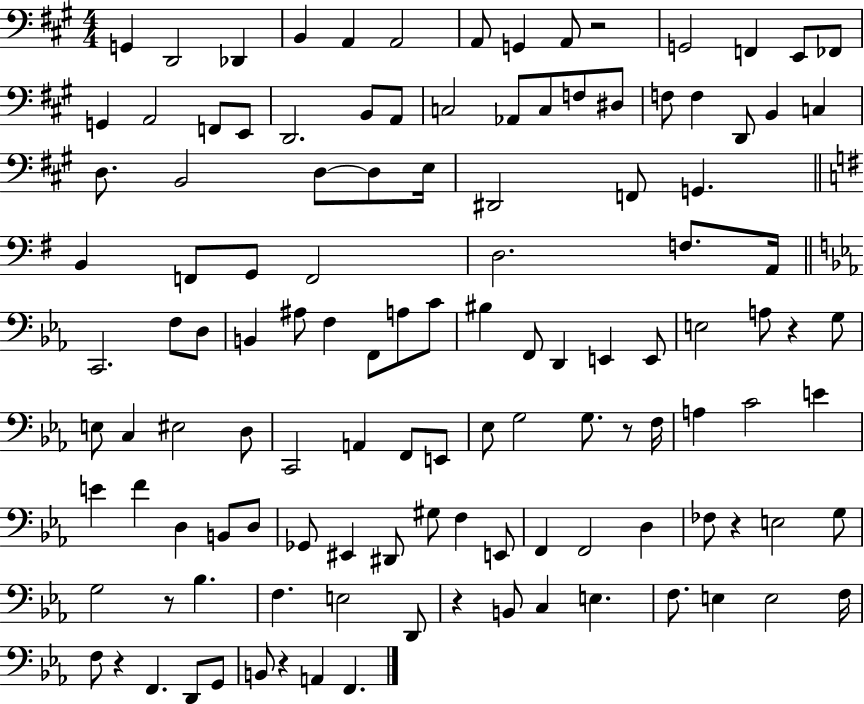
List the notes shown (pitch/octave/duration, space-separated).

G2/q D2/h Db2/q B2/q A2/q A2/h A2/e G2/q A2/e R/h G2/h F2/q E2/e Fb2/e G2/q A2/h F2/e E2/e D2/h. B2/e A2/e C3/h Ab2/e C3/e F3/e D#3/e F3/e F3/q D2/e B2/q C3/q D3/e. B2/h D3/e D3/e E3/s D#2/h F2/e G2/q. B2/q F2/e G2/e F2/h D3/h. F3/e. A2/s C2/h. F3/e D3/e B2/q A#3/e F3/q F2/e A3/e C4/e B#3/q F2/e D2/q E2/q E2/e E3/h A3/e R/q G3/e E3/e C3/q E#3/h D3/e C2/h A2/q F2/e E2/e Eb3/e G3/h G3/e. R/e F3/s A3/q C4/h E4/q E4/q F4/q D3/q B2/e D3/e Gb2/e E#2/q D#2/e G#3/e F3/q E2/e F2/q F2/h D3/q Fb3/e R/q E3/h G3/e G3/h R/e Bb3/q. F3/q. E3/h D2/e R/q B2/e C3/q E3/q. F3/e. E3/q E3/h F3/s F3/e R/q F2/q. D2/e G2/e B2/e R/q A2/q F2/q.